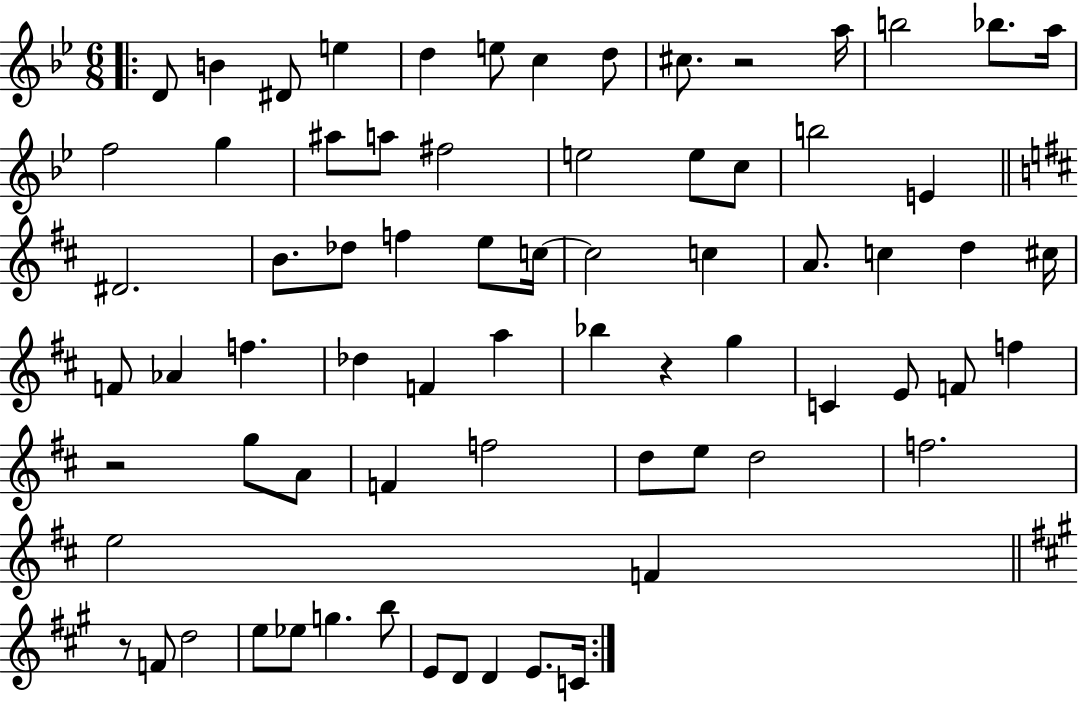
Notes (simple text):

D4/e B4/q D#4/e E5/q D5/q E5/e C5/q D5/e C#5/e. R/h A5/s B5/h Bb5/e. A5/s F5/h G5/q A#5/e A5/e F#5/h E5/h E5/e C5/e B5/h E4/q D#4/h. B4/e. Db5/e F5/q E5/e C5/s C5/h C5/q A4/e. C5/q D5/q C#5/s F4/e Ab4/q F5/q. Db5/q F4/q A5/q Bb5/q R/q G5/q C4/q E4/e F4/e F5/q R/h G5/e A4/e F4/q F5/h D5/e E5/e D5/h F5/h. E5/h F4/q R/e F4/e D5/h E5/e Eb5/e G5/q. B5/e E4/e D4/e D4/q E4/e. C4/s